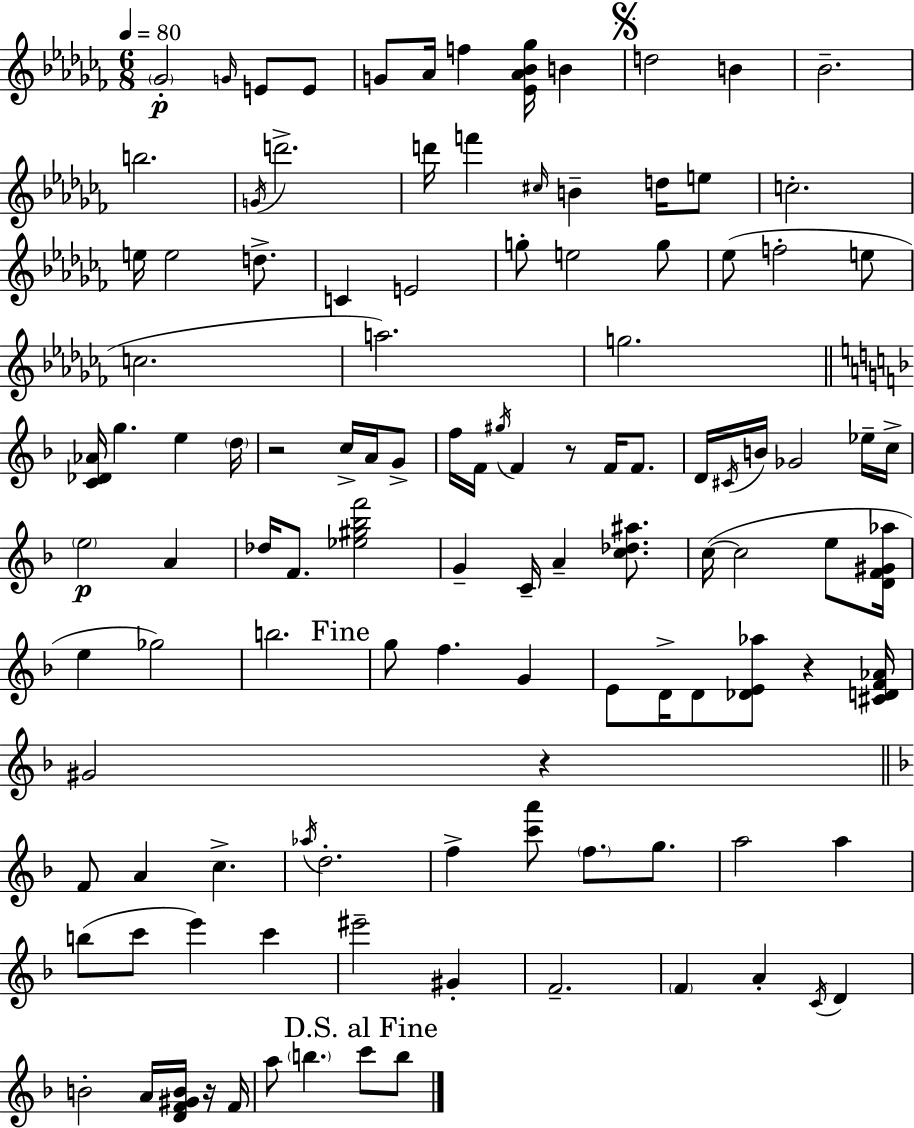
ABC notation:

X:1
T:
M:6/8
L:1/8
Q:1/4=80
K:Abm
!p!.G4 {=G/2} =E =E | =G A/2 =f2 [EAB_g]/2 =B2 !segno!| =d4 =B2 | !tenuto!B6 |
=b6 | {/=G/2} !accent!=d'6 | =d'/2 =f'2 {^c/2} !tenuto!=B2 =d/2 =e | .=c6 |
=e/2 =e4 !accent!=d3/2 | =C2 =E4 | .=g =e4 =g | (e .=f4 =e |
=c6 | =a6) | =g6 ||
K:F
[C_D_A]/2 g3 e2 =d/2 | z4 !accent!c/2 A/2 !accent!G | f/2 F/2 {/^g/2} F2 z F/2 F3/2 | D/2 {/^C/2} =B/2 _G4 !tenuto!_e/2 !accent!=c/2 |
!p!e4 A2 | _d/2 F3/2 [_e^gbf']4 | !tenuto!G2 !tenuto!C/2 !tenuto!A2 [c_d^a]3/2 | (c/2- c4 e [DF^G_a]/2 |
e2 _g4) | =b6 "^Fine"| g f3 G2 | E !accent!D/2 D [_DE_a] z2 [^C=DF_A]/2 |
^G4 z2 ||
K:F
F A2 !accent!c3 | {/_a/2} .d6 | !accent!f2 [c'a'] f3/2 g3/2 | a4 a2 |
(=b c' e'2) c'2 | !tenuto!^e'4 .^G2 | !tenuto!F6 | F2 .A2 {/C/2} D2 |
.=B4 A/2 [DF^G=B]/2 z/2 F/2 | a =b3 c' =b "^D.S. al Fine"|]